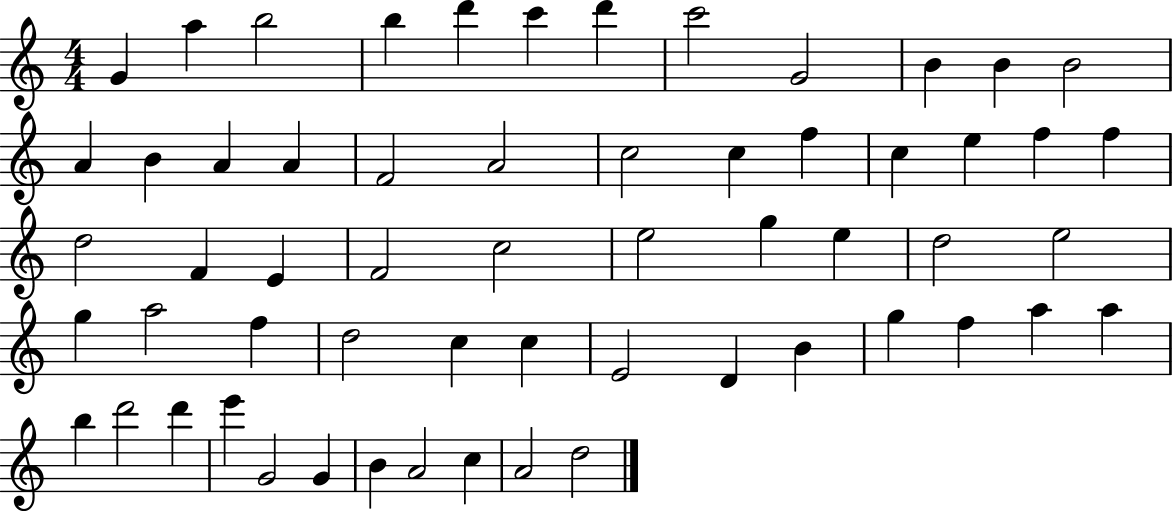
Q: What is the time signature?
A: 4/4